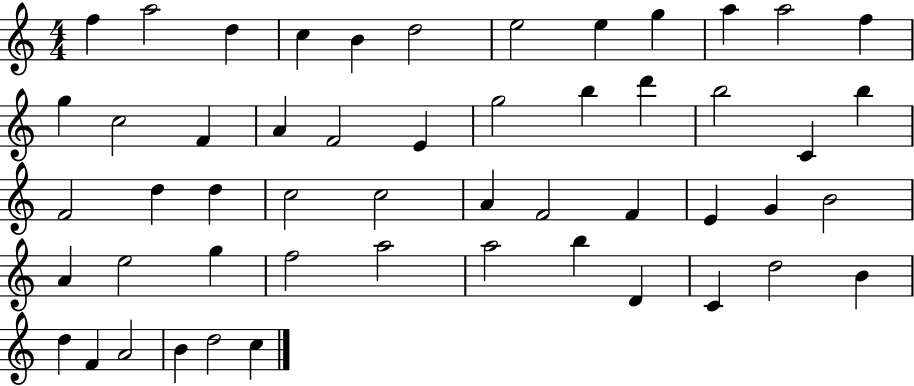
{
  \clef treble
  \numericTimeSignature
  \time 4/4
  \key c \major
  f''4 a''2 d''4 | c''4 b'4 d''2 | e''2 e''4 g''4 | a''4 a''2 f''4 | \break g''4 c''2 f'4 | a'4 f'2 e'4 | g''2 b''4 d'''4 | b''2 c'4 b''4 | \break f'2 d''4 d''4 | c''2 c''2 | a'4 f'2 f'4 | e'4 g'4 b'2 | \break a'4 e''2 g''4 | f''2 a''2 | a''2 b''4 d'4 | c'4 d''2 b'4 | \break d''4 f'4 a'2 | b'4 d''2 c''4 | \bar "|."
}